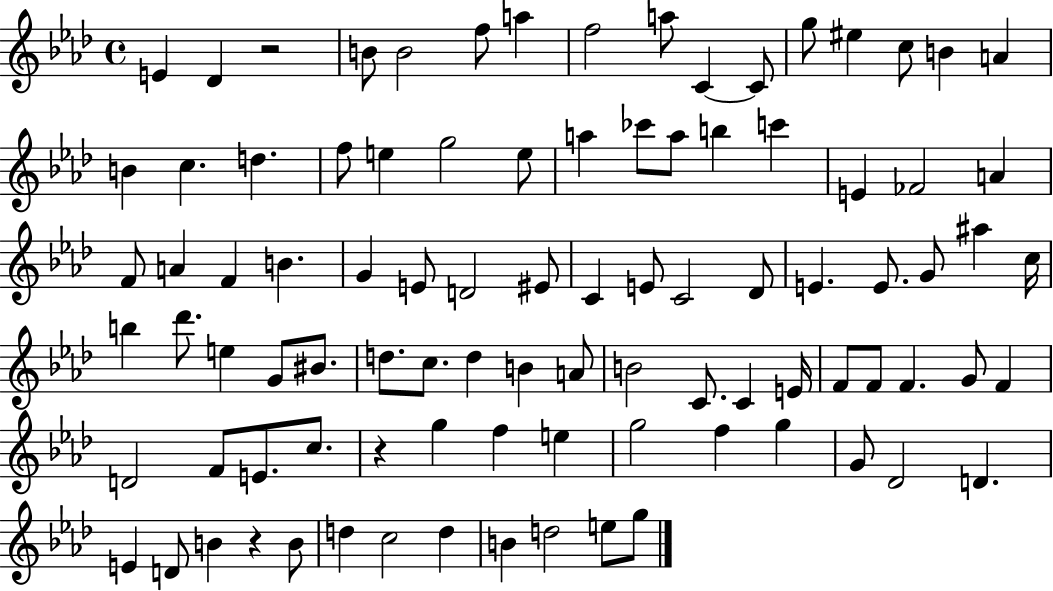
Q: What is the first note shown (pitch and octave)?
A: E4